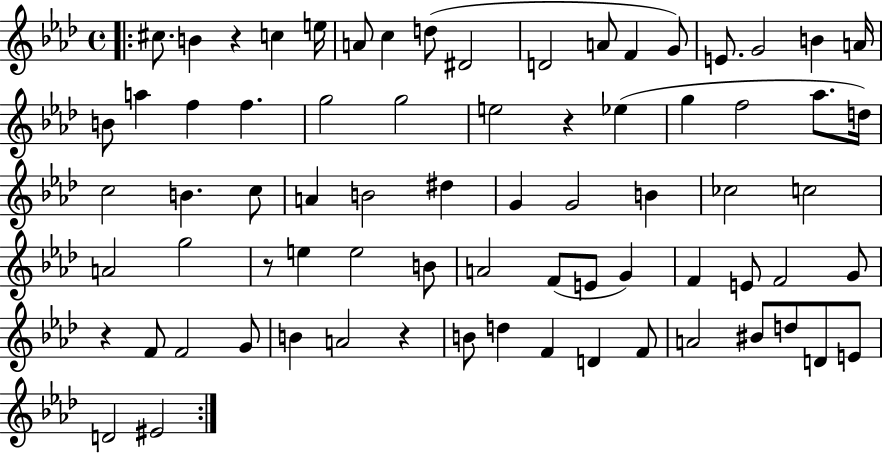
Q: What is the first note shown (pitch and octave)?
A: C#5